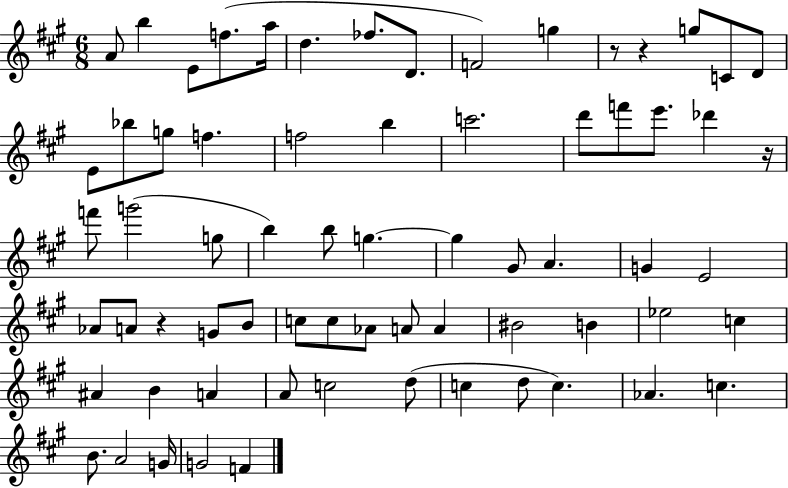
X:1
T:
M:6/8
L:1/8
K:A
A b2 E (=f3/2 a/2 | d3 _f3/2 D3/2 | =F4) =g2 | z z2 =g =C D |
E _b =g =f3 | =f4 b2 | =c'6 | d' =f' e'3/2 _d'2 z/2 |
=f' (=g'4 =g | b2) b =g3- | =g2 ^G A3 | =G2 E4 |
_A =A z2 =G B | =c =c _A =A =A2 | ^B4 =B2 | _e4 =c2 |
^A2 B2 =A2 | A =c4 (d | =c2 d =c3) | _A3 =c3 |
B3/2 A4 =G/2 | =G4 =F2 |]